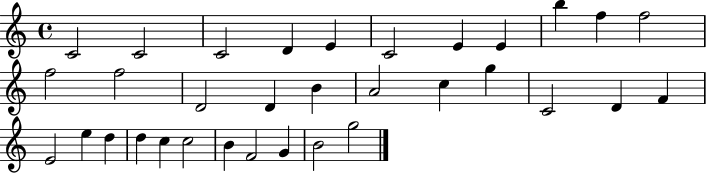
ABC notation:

X:1
T:
M:C
L:1/8
K:C
C4 C4 | C4 D2 E2 | C4 E2 E2 | b2 f2 f4 |
f4 f4 | D4 D2 B2 | A4 c2 g2 | C4 D2 F2 |
E4 e2 d2 | d2 c2 c4 | B2 F4 G2 | B4 g4 |]